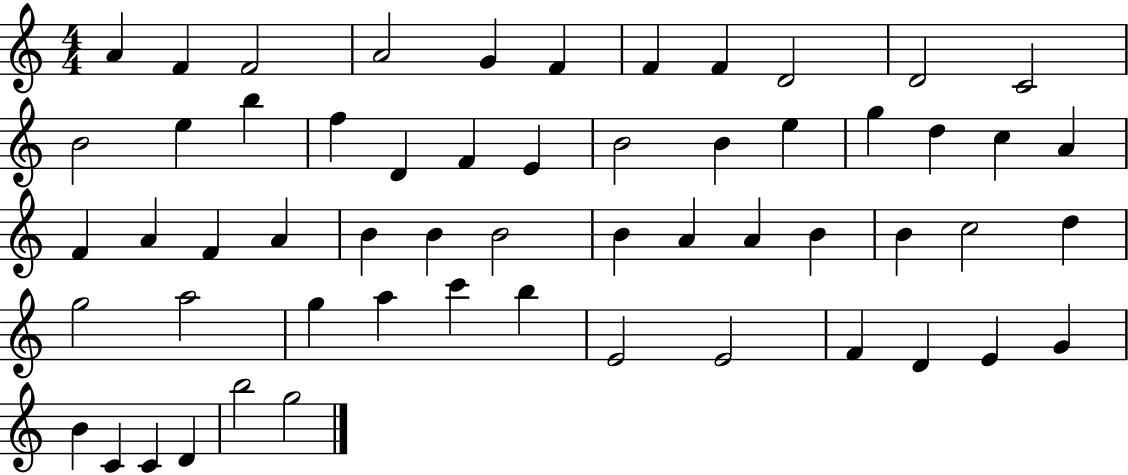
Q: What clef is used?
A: treble